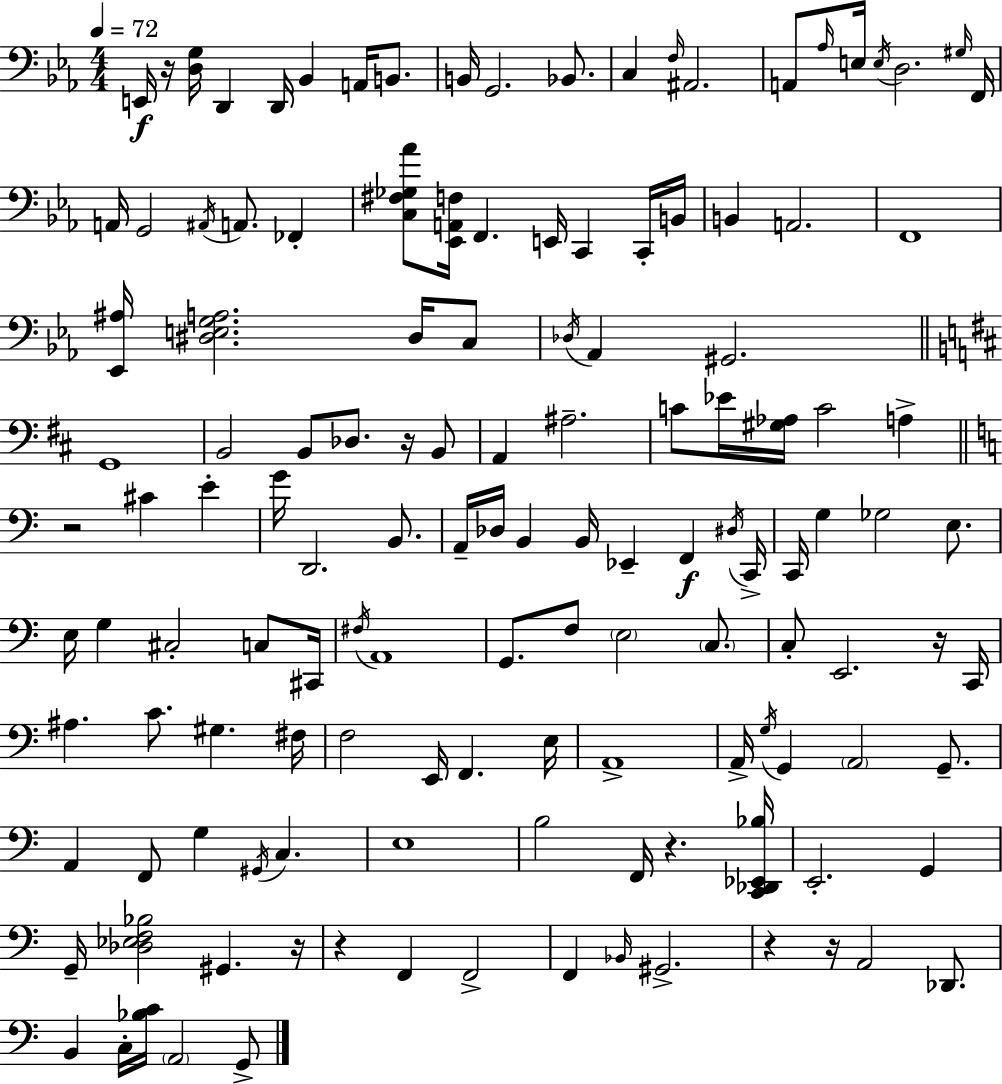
X:1
T:
M:4/4
L:1/8
Q:1/4=72
K:Cm clef=bass
!f!=E,,/2 z/2 [D,G,]/2 D,,2 D,,/2 B,,2 =A,,/2 =B,,3/2 | =B,,/2 G,,6 _B,,3/2 | C,2 {F,/2} ^A,,6 | =A,, {_A,/2} =E,/2 {/=E,/2} D,6 {^G,/2} F,,/2 |
=A,,/2 G,,4 {/^A,,/2} =A,,3/2 ._F,,2 | [C,^F,_G,A] [E,,=A,,=F,]/2 =F,,3 =E,,/2 C,,2 .C,,/2 =B,,/2 | =B,,2 =A,,6 | F,,8 |
[E,,^A,]/2 [^D,=E,G,=A,]6 ^D,/2 C, | {/_D,/2} A,,2 ^G,,6 ||
K:D clef=bass
G,,8 | B,,4 B,, _D,3/2 z/2 B,, | A,,2 !tenuto!^A,6 | =C _E/2 [^G,_A,]/2 =C4 !accent!=A,2 ||
K:Am clef=bass
z4 ^C2 .E2 | G/2 D,,6 B,,3/2 | !tenuto!A,,/2 _D,/2 B,,2 B,,/2 !tenuto!_E,,2 !f!F,,2 {/^D,/2} !accent!C,,/2 | C,,/2 G,2 _G,4 E,3/2 |
E,/2 G,2 .^C,4 =C, ^C,,/2 | {/^F,/2} A,,8 | G,,3/2 F, E,4 C,3/2 | .C, E,,6 z/2 C,,/2 |
^A,3 C3/2 ^G,3 ^F,/2 | F,4 E,,/2 F,,3 E,/2 | !accent!A,,8 | !accent!A,,/2 {/G,/2} G,,2 A,,4 !tenuto!G,,3/2 |
A,,2 F,, G,2 {/^G,,/2} C,3 | E,8 | B,4 F,,/2 z3 [C,,_D,,_E,,_B,]/2 | .E,,6 G,,2 |
!tenuto!G,,/2 [_D,_E,F,_B,]4 ^G,,3 z/2 | z2 F,,2 !accent!F,,4 | F,,2 {_B,,/2} !accent!^G,,6 | z2 z/2 A,,4 _D,,3/2 |
B,,2 .C,/2 [_B,C]/2 A,,4 !accent!G,, |]